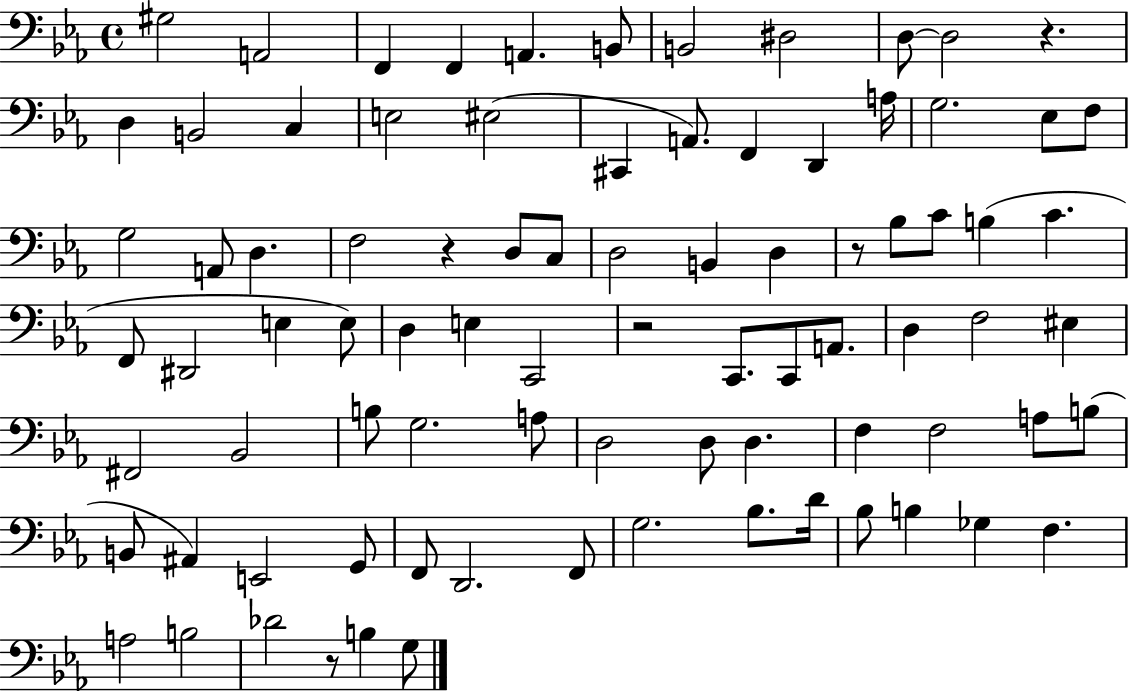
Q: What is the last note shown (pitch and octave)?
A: G3